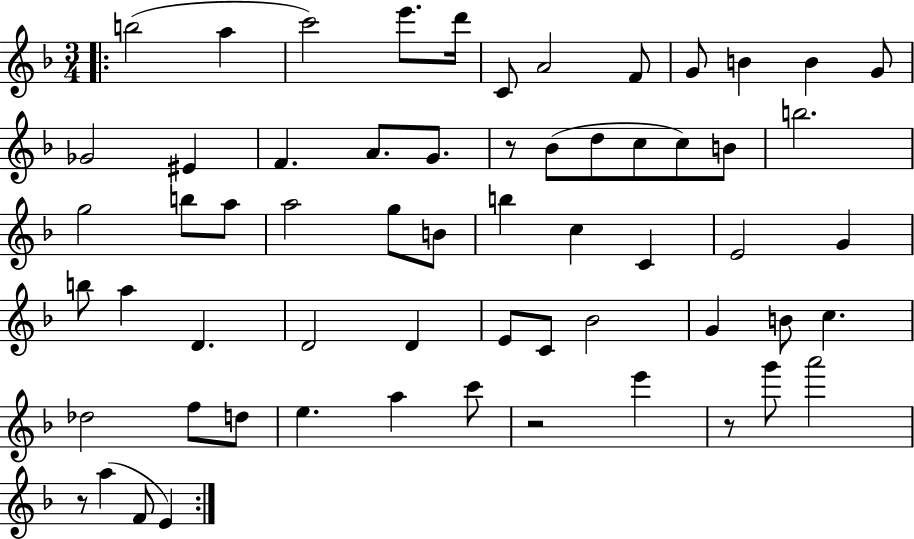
{
  \clef treble
  \numericTimeSignature
  \time 3/4
  \key f \major
  \repeat volta 2 { \bar ".|:" b''2( a''4 | c'''2) e'''8. d'''16 | c'8 a'2 f'8 | g'8 b'4 b'4 g'8 | \break ges'2 eis'4 | f'4. a'8. g'8. | r8 bes'8( d''8 c''8 c''8) b'8 | b''2. | \break g''2 b''8 a''8 | a''2 g''8 b'8 | b''4 c''4 c'4 | e'2 g'4 | \break b''8 a''4 d'4. | d'2 d'4 | e'8 c'8 bes'2 | g'4 b'8 c''4. | \break des''2 f''8 d''8 | e''4. a''4 c'''8 | r2 e'''4 | r8 g'''8 a'''2 | \break r8 a''4( f'8 e'4) | }
}